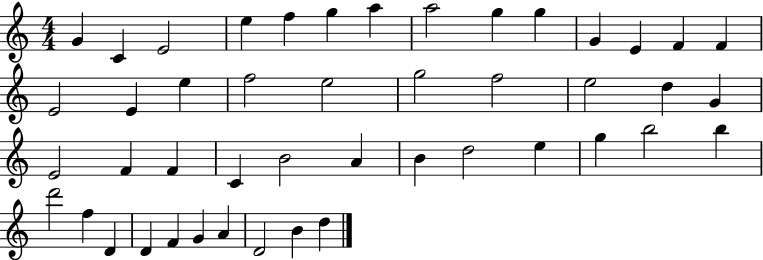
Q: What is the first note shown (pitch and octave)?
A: G4